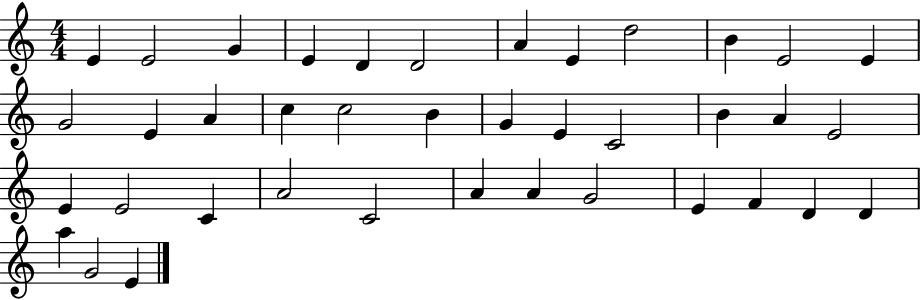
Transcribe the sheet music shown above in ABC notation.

X:1
T:
M:4/4
L:1/8
K:C
E2 E4 G2 | E2 D2 D4 | A2 E2 d4 | B2 E4 E2 |
G4 E2 A2 | c2 c4 B2 | G2 E2 C4 | B2 A2 E4 |
E2 E4 C2 | A4 C4 | A2 A2 G4 | E2 F2 D2 D2 |
a2 G4 E2 |]